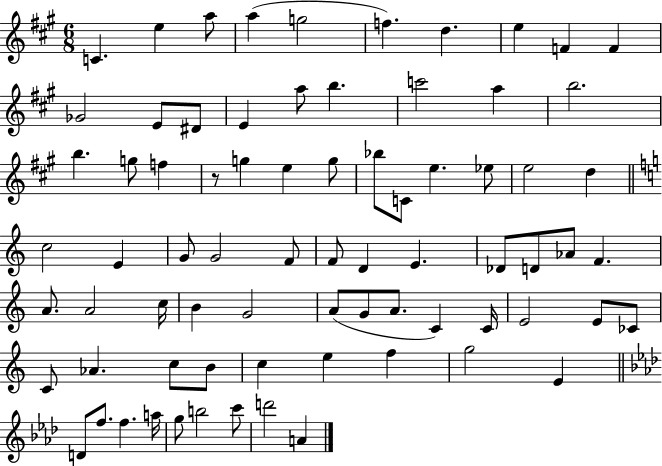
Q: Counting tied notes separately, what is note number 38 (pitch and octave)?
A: D4